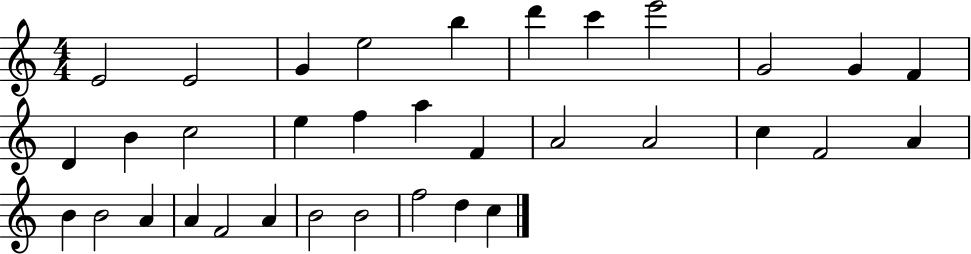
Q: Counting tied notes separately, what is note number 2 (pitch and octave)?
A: E4